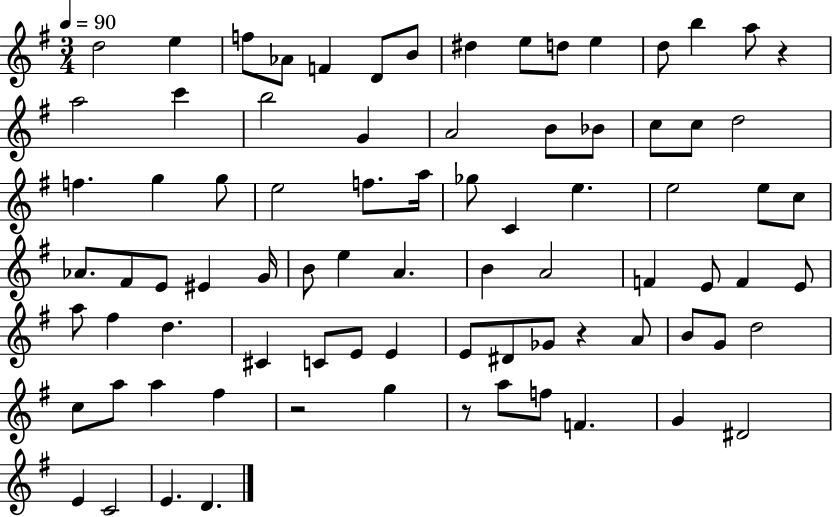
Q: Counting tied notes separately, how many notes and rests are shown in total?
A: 82